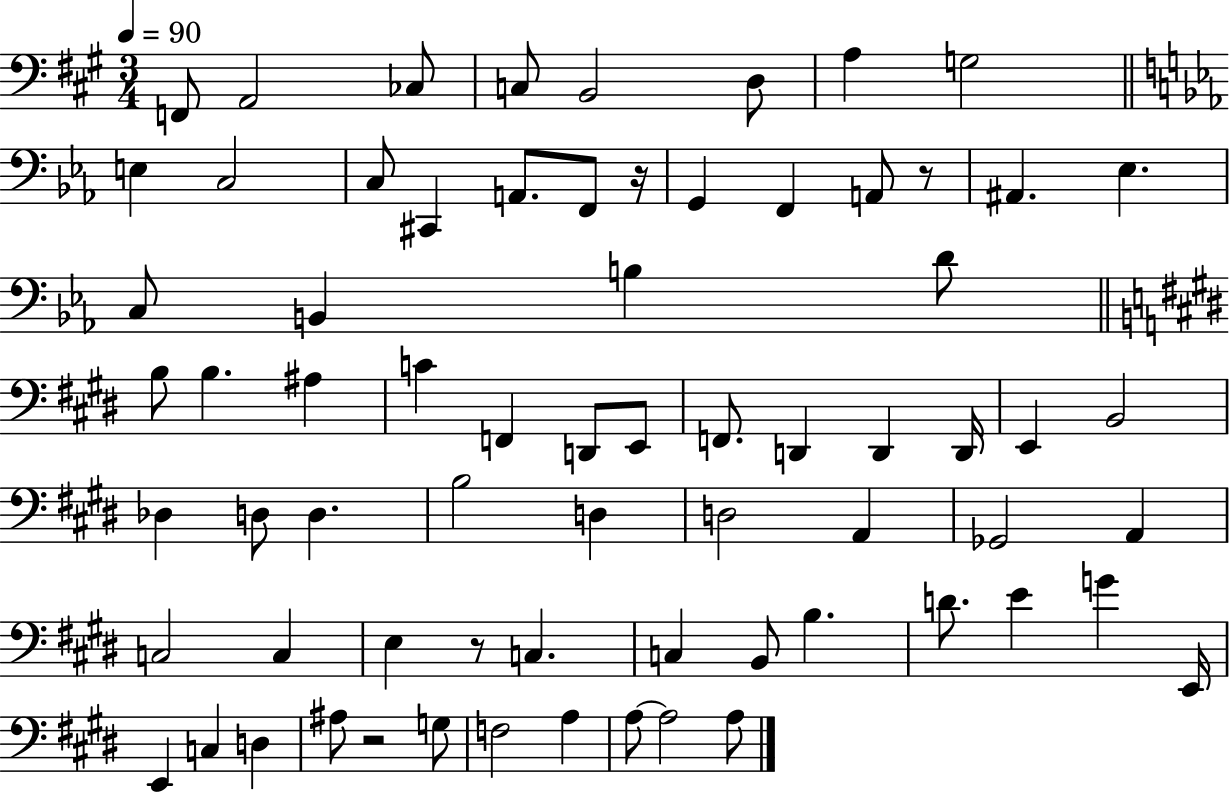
X:1
T:
M:3/4
L:1/8
Q:1/4=90
K:A clef=bass
=F,, A,,4 _C, | =C, B,,4 D, | A,2 =G,4 ||
K:Eb clef=bass
=E,2 C,4 | C, ^C,,2 =A,,3/2 F,, z/2 | G,,2 F,,2 =A,, z | ^A,,3 E,3 |
C, =B,,2 =B,2 D ||
K:E clef=bass
B, B,3 ^A,2 | =C2 =F,,2 =D,, E,, | =F,,3/2 =D,,2 =D,,2 =D,,/2 | E,,2 B,,4 |
_D,2 =D, =D,3 | B,4 =D,2 | =D,4 A,,2 | _G,,4 A,,2 |
=C,4 =C,2 | E,2 z =C,3 | =C,2 B,, B,3 | =D3/2 E2 =G2 E,,/2 |
E,,2 =C,2 =D,2 | ^A, z4 =G, | =F,4 A,2 | A,- A,4 A, |]